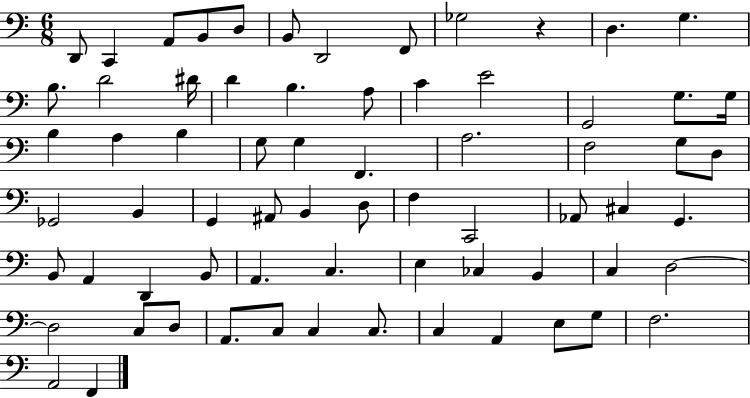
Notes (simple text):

D2/e C2/q A2/e B2/e D3/e B2/e D2/h F2/e Gb3/h R/q D3/q. G3/q. B3/e. D4/h D#4/s D4/q B3/q. A3/e C4/q E4/h G2/h G3/e. G3/s B3/q A3/q B3/q G3/e G3/q F2/q. A3/h. F3/h G3/e D3/e Gb2/h B2/q G2/q A#2/e B2/q D3/e F3/q C2/h Ab2/e C#3/q G2/q. B2/e A2/q D2/q B2/e A2/q. C3/q. E3/q Cb3/q B2/q C3/q D3/h D3/h C3/e D3/e A2/e. C3/e C3/q C3/e. C3/q A2/q E3/e G3/e F3/h. A2/h F2/q